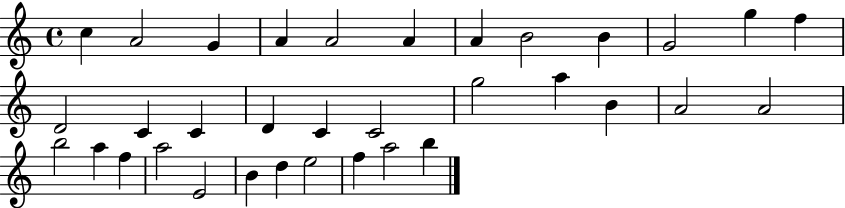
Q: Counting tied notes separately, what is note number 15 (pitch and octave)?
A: C4